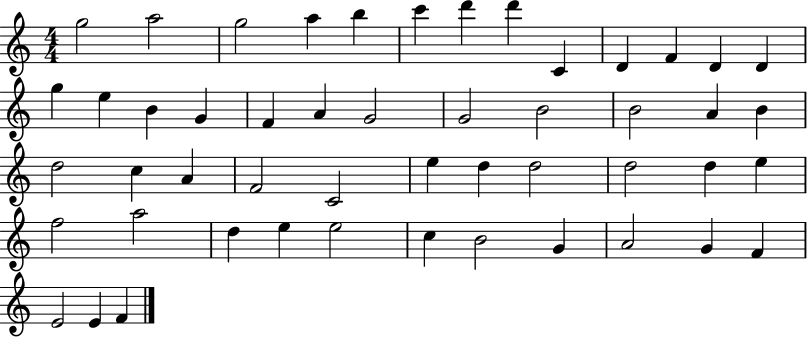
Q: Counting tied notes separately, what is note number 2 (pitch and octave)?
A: A5